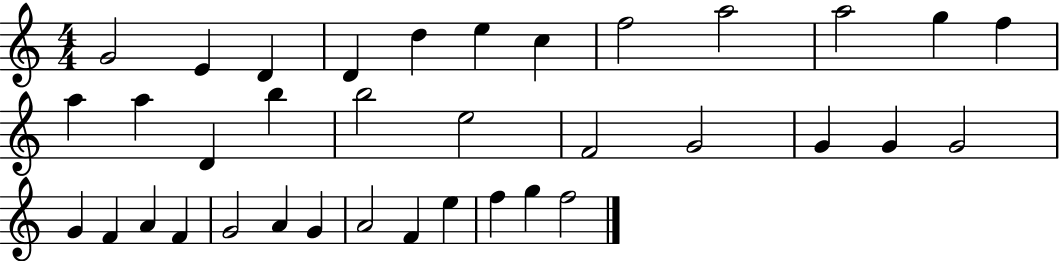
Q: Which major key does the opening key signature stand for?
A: C major